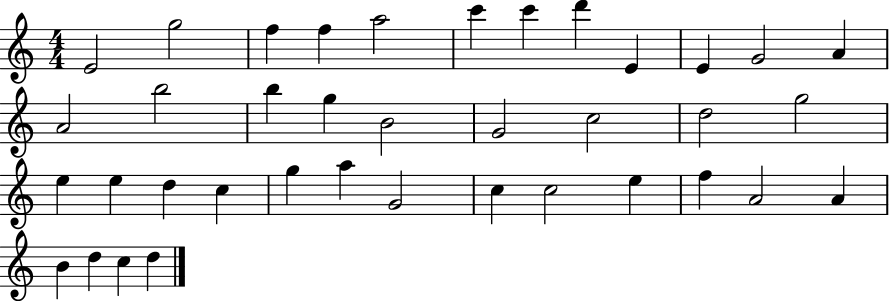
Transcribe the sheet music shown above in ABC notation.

X:1
T:
M:4/4
L:1/8
K:C
E4 g4 | f2 f2 a4 | c'2 c'2 d'2 E2 | E2 G4 A2 |
A4 b4 | b2 g2 B4 | G4 c4 | d4 g4 |
e2 e2 d2 c2 | g2 a2 G4 | c2 c4 e2 | f2 A4 A2 |
B2 d2 c2 d2 |]